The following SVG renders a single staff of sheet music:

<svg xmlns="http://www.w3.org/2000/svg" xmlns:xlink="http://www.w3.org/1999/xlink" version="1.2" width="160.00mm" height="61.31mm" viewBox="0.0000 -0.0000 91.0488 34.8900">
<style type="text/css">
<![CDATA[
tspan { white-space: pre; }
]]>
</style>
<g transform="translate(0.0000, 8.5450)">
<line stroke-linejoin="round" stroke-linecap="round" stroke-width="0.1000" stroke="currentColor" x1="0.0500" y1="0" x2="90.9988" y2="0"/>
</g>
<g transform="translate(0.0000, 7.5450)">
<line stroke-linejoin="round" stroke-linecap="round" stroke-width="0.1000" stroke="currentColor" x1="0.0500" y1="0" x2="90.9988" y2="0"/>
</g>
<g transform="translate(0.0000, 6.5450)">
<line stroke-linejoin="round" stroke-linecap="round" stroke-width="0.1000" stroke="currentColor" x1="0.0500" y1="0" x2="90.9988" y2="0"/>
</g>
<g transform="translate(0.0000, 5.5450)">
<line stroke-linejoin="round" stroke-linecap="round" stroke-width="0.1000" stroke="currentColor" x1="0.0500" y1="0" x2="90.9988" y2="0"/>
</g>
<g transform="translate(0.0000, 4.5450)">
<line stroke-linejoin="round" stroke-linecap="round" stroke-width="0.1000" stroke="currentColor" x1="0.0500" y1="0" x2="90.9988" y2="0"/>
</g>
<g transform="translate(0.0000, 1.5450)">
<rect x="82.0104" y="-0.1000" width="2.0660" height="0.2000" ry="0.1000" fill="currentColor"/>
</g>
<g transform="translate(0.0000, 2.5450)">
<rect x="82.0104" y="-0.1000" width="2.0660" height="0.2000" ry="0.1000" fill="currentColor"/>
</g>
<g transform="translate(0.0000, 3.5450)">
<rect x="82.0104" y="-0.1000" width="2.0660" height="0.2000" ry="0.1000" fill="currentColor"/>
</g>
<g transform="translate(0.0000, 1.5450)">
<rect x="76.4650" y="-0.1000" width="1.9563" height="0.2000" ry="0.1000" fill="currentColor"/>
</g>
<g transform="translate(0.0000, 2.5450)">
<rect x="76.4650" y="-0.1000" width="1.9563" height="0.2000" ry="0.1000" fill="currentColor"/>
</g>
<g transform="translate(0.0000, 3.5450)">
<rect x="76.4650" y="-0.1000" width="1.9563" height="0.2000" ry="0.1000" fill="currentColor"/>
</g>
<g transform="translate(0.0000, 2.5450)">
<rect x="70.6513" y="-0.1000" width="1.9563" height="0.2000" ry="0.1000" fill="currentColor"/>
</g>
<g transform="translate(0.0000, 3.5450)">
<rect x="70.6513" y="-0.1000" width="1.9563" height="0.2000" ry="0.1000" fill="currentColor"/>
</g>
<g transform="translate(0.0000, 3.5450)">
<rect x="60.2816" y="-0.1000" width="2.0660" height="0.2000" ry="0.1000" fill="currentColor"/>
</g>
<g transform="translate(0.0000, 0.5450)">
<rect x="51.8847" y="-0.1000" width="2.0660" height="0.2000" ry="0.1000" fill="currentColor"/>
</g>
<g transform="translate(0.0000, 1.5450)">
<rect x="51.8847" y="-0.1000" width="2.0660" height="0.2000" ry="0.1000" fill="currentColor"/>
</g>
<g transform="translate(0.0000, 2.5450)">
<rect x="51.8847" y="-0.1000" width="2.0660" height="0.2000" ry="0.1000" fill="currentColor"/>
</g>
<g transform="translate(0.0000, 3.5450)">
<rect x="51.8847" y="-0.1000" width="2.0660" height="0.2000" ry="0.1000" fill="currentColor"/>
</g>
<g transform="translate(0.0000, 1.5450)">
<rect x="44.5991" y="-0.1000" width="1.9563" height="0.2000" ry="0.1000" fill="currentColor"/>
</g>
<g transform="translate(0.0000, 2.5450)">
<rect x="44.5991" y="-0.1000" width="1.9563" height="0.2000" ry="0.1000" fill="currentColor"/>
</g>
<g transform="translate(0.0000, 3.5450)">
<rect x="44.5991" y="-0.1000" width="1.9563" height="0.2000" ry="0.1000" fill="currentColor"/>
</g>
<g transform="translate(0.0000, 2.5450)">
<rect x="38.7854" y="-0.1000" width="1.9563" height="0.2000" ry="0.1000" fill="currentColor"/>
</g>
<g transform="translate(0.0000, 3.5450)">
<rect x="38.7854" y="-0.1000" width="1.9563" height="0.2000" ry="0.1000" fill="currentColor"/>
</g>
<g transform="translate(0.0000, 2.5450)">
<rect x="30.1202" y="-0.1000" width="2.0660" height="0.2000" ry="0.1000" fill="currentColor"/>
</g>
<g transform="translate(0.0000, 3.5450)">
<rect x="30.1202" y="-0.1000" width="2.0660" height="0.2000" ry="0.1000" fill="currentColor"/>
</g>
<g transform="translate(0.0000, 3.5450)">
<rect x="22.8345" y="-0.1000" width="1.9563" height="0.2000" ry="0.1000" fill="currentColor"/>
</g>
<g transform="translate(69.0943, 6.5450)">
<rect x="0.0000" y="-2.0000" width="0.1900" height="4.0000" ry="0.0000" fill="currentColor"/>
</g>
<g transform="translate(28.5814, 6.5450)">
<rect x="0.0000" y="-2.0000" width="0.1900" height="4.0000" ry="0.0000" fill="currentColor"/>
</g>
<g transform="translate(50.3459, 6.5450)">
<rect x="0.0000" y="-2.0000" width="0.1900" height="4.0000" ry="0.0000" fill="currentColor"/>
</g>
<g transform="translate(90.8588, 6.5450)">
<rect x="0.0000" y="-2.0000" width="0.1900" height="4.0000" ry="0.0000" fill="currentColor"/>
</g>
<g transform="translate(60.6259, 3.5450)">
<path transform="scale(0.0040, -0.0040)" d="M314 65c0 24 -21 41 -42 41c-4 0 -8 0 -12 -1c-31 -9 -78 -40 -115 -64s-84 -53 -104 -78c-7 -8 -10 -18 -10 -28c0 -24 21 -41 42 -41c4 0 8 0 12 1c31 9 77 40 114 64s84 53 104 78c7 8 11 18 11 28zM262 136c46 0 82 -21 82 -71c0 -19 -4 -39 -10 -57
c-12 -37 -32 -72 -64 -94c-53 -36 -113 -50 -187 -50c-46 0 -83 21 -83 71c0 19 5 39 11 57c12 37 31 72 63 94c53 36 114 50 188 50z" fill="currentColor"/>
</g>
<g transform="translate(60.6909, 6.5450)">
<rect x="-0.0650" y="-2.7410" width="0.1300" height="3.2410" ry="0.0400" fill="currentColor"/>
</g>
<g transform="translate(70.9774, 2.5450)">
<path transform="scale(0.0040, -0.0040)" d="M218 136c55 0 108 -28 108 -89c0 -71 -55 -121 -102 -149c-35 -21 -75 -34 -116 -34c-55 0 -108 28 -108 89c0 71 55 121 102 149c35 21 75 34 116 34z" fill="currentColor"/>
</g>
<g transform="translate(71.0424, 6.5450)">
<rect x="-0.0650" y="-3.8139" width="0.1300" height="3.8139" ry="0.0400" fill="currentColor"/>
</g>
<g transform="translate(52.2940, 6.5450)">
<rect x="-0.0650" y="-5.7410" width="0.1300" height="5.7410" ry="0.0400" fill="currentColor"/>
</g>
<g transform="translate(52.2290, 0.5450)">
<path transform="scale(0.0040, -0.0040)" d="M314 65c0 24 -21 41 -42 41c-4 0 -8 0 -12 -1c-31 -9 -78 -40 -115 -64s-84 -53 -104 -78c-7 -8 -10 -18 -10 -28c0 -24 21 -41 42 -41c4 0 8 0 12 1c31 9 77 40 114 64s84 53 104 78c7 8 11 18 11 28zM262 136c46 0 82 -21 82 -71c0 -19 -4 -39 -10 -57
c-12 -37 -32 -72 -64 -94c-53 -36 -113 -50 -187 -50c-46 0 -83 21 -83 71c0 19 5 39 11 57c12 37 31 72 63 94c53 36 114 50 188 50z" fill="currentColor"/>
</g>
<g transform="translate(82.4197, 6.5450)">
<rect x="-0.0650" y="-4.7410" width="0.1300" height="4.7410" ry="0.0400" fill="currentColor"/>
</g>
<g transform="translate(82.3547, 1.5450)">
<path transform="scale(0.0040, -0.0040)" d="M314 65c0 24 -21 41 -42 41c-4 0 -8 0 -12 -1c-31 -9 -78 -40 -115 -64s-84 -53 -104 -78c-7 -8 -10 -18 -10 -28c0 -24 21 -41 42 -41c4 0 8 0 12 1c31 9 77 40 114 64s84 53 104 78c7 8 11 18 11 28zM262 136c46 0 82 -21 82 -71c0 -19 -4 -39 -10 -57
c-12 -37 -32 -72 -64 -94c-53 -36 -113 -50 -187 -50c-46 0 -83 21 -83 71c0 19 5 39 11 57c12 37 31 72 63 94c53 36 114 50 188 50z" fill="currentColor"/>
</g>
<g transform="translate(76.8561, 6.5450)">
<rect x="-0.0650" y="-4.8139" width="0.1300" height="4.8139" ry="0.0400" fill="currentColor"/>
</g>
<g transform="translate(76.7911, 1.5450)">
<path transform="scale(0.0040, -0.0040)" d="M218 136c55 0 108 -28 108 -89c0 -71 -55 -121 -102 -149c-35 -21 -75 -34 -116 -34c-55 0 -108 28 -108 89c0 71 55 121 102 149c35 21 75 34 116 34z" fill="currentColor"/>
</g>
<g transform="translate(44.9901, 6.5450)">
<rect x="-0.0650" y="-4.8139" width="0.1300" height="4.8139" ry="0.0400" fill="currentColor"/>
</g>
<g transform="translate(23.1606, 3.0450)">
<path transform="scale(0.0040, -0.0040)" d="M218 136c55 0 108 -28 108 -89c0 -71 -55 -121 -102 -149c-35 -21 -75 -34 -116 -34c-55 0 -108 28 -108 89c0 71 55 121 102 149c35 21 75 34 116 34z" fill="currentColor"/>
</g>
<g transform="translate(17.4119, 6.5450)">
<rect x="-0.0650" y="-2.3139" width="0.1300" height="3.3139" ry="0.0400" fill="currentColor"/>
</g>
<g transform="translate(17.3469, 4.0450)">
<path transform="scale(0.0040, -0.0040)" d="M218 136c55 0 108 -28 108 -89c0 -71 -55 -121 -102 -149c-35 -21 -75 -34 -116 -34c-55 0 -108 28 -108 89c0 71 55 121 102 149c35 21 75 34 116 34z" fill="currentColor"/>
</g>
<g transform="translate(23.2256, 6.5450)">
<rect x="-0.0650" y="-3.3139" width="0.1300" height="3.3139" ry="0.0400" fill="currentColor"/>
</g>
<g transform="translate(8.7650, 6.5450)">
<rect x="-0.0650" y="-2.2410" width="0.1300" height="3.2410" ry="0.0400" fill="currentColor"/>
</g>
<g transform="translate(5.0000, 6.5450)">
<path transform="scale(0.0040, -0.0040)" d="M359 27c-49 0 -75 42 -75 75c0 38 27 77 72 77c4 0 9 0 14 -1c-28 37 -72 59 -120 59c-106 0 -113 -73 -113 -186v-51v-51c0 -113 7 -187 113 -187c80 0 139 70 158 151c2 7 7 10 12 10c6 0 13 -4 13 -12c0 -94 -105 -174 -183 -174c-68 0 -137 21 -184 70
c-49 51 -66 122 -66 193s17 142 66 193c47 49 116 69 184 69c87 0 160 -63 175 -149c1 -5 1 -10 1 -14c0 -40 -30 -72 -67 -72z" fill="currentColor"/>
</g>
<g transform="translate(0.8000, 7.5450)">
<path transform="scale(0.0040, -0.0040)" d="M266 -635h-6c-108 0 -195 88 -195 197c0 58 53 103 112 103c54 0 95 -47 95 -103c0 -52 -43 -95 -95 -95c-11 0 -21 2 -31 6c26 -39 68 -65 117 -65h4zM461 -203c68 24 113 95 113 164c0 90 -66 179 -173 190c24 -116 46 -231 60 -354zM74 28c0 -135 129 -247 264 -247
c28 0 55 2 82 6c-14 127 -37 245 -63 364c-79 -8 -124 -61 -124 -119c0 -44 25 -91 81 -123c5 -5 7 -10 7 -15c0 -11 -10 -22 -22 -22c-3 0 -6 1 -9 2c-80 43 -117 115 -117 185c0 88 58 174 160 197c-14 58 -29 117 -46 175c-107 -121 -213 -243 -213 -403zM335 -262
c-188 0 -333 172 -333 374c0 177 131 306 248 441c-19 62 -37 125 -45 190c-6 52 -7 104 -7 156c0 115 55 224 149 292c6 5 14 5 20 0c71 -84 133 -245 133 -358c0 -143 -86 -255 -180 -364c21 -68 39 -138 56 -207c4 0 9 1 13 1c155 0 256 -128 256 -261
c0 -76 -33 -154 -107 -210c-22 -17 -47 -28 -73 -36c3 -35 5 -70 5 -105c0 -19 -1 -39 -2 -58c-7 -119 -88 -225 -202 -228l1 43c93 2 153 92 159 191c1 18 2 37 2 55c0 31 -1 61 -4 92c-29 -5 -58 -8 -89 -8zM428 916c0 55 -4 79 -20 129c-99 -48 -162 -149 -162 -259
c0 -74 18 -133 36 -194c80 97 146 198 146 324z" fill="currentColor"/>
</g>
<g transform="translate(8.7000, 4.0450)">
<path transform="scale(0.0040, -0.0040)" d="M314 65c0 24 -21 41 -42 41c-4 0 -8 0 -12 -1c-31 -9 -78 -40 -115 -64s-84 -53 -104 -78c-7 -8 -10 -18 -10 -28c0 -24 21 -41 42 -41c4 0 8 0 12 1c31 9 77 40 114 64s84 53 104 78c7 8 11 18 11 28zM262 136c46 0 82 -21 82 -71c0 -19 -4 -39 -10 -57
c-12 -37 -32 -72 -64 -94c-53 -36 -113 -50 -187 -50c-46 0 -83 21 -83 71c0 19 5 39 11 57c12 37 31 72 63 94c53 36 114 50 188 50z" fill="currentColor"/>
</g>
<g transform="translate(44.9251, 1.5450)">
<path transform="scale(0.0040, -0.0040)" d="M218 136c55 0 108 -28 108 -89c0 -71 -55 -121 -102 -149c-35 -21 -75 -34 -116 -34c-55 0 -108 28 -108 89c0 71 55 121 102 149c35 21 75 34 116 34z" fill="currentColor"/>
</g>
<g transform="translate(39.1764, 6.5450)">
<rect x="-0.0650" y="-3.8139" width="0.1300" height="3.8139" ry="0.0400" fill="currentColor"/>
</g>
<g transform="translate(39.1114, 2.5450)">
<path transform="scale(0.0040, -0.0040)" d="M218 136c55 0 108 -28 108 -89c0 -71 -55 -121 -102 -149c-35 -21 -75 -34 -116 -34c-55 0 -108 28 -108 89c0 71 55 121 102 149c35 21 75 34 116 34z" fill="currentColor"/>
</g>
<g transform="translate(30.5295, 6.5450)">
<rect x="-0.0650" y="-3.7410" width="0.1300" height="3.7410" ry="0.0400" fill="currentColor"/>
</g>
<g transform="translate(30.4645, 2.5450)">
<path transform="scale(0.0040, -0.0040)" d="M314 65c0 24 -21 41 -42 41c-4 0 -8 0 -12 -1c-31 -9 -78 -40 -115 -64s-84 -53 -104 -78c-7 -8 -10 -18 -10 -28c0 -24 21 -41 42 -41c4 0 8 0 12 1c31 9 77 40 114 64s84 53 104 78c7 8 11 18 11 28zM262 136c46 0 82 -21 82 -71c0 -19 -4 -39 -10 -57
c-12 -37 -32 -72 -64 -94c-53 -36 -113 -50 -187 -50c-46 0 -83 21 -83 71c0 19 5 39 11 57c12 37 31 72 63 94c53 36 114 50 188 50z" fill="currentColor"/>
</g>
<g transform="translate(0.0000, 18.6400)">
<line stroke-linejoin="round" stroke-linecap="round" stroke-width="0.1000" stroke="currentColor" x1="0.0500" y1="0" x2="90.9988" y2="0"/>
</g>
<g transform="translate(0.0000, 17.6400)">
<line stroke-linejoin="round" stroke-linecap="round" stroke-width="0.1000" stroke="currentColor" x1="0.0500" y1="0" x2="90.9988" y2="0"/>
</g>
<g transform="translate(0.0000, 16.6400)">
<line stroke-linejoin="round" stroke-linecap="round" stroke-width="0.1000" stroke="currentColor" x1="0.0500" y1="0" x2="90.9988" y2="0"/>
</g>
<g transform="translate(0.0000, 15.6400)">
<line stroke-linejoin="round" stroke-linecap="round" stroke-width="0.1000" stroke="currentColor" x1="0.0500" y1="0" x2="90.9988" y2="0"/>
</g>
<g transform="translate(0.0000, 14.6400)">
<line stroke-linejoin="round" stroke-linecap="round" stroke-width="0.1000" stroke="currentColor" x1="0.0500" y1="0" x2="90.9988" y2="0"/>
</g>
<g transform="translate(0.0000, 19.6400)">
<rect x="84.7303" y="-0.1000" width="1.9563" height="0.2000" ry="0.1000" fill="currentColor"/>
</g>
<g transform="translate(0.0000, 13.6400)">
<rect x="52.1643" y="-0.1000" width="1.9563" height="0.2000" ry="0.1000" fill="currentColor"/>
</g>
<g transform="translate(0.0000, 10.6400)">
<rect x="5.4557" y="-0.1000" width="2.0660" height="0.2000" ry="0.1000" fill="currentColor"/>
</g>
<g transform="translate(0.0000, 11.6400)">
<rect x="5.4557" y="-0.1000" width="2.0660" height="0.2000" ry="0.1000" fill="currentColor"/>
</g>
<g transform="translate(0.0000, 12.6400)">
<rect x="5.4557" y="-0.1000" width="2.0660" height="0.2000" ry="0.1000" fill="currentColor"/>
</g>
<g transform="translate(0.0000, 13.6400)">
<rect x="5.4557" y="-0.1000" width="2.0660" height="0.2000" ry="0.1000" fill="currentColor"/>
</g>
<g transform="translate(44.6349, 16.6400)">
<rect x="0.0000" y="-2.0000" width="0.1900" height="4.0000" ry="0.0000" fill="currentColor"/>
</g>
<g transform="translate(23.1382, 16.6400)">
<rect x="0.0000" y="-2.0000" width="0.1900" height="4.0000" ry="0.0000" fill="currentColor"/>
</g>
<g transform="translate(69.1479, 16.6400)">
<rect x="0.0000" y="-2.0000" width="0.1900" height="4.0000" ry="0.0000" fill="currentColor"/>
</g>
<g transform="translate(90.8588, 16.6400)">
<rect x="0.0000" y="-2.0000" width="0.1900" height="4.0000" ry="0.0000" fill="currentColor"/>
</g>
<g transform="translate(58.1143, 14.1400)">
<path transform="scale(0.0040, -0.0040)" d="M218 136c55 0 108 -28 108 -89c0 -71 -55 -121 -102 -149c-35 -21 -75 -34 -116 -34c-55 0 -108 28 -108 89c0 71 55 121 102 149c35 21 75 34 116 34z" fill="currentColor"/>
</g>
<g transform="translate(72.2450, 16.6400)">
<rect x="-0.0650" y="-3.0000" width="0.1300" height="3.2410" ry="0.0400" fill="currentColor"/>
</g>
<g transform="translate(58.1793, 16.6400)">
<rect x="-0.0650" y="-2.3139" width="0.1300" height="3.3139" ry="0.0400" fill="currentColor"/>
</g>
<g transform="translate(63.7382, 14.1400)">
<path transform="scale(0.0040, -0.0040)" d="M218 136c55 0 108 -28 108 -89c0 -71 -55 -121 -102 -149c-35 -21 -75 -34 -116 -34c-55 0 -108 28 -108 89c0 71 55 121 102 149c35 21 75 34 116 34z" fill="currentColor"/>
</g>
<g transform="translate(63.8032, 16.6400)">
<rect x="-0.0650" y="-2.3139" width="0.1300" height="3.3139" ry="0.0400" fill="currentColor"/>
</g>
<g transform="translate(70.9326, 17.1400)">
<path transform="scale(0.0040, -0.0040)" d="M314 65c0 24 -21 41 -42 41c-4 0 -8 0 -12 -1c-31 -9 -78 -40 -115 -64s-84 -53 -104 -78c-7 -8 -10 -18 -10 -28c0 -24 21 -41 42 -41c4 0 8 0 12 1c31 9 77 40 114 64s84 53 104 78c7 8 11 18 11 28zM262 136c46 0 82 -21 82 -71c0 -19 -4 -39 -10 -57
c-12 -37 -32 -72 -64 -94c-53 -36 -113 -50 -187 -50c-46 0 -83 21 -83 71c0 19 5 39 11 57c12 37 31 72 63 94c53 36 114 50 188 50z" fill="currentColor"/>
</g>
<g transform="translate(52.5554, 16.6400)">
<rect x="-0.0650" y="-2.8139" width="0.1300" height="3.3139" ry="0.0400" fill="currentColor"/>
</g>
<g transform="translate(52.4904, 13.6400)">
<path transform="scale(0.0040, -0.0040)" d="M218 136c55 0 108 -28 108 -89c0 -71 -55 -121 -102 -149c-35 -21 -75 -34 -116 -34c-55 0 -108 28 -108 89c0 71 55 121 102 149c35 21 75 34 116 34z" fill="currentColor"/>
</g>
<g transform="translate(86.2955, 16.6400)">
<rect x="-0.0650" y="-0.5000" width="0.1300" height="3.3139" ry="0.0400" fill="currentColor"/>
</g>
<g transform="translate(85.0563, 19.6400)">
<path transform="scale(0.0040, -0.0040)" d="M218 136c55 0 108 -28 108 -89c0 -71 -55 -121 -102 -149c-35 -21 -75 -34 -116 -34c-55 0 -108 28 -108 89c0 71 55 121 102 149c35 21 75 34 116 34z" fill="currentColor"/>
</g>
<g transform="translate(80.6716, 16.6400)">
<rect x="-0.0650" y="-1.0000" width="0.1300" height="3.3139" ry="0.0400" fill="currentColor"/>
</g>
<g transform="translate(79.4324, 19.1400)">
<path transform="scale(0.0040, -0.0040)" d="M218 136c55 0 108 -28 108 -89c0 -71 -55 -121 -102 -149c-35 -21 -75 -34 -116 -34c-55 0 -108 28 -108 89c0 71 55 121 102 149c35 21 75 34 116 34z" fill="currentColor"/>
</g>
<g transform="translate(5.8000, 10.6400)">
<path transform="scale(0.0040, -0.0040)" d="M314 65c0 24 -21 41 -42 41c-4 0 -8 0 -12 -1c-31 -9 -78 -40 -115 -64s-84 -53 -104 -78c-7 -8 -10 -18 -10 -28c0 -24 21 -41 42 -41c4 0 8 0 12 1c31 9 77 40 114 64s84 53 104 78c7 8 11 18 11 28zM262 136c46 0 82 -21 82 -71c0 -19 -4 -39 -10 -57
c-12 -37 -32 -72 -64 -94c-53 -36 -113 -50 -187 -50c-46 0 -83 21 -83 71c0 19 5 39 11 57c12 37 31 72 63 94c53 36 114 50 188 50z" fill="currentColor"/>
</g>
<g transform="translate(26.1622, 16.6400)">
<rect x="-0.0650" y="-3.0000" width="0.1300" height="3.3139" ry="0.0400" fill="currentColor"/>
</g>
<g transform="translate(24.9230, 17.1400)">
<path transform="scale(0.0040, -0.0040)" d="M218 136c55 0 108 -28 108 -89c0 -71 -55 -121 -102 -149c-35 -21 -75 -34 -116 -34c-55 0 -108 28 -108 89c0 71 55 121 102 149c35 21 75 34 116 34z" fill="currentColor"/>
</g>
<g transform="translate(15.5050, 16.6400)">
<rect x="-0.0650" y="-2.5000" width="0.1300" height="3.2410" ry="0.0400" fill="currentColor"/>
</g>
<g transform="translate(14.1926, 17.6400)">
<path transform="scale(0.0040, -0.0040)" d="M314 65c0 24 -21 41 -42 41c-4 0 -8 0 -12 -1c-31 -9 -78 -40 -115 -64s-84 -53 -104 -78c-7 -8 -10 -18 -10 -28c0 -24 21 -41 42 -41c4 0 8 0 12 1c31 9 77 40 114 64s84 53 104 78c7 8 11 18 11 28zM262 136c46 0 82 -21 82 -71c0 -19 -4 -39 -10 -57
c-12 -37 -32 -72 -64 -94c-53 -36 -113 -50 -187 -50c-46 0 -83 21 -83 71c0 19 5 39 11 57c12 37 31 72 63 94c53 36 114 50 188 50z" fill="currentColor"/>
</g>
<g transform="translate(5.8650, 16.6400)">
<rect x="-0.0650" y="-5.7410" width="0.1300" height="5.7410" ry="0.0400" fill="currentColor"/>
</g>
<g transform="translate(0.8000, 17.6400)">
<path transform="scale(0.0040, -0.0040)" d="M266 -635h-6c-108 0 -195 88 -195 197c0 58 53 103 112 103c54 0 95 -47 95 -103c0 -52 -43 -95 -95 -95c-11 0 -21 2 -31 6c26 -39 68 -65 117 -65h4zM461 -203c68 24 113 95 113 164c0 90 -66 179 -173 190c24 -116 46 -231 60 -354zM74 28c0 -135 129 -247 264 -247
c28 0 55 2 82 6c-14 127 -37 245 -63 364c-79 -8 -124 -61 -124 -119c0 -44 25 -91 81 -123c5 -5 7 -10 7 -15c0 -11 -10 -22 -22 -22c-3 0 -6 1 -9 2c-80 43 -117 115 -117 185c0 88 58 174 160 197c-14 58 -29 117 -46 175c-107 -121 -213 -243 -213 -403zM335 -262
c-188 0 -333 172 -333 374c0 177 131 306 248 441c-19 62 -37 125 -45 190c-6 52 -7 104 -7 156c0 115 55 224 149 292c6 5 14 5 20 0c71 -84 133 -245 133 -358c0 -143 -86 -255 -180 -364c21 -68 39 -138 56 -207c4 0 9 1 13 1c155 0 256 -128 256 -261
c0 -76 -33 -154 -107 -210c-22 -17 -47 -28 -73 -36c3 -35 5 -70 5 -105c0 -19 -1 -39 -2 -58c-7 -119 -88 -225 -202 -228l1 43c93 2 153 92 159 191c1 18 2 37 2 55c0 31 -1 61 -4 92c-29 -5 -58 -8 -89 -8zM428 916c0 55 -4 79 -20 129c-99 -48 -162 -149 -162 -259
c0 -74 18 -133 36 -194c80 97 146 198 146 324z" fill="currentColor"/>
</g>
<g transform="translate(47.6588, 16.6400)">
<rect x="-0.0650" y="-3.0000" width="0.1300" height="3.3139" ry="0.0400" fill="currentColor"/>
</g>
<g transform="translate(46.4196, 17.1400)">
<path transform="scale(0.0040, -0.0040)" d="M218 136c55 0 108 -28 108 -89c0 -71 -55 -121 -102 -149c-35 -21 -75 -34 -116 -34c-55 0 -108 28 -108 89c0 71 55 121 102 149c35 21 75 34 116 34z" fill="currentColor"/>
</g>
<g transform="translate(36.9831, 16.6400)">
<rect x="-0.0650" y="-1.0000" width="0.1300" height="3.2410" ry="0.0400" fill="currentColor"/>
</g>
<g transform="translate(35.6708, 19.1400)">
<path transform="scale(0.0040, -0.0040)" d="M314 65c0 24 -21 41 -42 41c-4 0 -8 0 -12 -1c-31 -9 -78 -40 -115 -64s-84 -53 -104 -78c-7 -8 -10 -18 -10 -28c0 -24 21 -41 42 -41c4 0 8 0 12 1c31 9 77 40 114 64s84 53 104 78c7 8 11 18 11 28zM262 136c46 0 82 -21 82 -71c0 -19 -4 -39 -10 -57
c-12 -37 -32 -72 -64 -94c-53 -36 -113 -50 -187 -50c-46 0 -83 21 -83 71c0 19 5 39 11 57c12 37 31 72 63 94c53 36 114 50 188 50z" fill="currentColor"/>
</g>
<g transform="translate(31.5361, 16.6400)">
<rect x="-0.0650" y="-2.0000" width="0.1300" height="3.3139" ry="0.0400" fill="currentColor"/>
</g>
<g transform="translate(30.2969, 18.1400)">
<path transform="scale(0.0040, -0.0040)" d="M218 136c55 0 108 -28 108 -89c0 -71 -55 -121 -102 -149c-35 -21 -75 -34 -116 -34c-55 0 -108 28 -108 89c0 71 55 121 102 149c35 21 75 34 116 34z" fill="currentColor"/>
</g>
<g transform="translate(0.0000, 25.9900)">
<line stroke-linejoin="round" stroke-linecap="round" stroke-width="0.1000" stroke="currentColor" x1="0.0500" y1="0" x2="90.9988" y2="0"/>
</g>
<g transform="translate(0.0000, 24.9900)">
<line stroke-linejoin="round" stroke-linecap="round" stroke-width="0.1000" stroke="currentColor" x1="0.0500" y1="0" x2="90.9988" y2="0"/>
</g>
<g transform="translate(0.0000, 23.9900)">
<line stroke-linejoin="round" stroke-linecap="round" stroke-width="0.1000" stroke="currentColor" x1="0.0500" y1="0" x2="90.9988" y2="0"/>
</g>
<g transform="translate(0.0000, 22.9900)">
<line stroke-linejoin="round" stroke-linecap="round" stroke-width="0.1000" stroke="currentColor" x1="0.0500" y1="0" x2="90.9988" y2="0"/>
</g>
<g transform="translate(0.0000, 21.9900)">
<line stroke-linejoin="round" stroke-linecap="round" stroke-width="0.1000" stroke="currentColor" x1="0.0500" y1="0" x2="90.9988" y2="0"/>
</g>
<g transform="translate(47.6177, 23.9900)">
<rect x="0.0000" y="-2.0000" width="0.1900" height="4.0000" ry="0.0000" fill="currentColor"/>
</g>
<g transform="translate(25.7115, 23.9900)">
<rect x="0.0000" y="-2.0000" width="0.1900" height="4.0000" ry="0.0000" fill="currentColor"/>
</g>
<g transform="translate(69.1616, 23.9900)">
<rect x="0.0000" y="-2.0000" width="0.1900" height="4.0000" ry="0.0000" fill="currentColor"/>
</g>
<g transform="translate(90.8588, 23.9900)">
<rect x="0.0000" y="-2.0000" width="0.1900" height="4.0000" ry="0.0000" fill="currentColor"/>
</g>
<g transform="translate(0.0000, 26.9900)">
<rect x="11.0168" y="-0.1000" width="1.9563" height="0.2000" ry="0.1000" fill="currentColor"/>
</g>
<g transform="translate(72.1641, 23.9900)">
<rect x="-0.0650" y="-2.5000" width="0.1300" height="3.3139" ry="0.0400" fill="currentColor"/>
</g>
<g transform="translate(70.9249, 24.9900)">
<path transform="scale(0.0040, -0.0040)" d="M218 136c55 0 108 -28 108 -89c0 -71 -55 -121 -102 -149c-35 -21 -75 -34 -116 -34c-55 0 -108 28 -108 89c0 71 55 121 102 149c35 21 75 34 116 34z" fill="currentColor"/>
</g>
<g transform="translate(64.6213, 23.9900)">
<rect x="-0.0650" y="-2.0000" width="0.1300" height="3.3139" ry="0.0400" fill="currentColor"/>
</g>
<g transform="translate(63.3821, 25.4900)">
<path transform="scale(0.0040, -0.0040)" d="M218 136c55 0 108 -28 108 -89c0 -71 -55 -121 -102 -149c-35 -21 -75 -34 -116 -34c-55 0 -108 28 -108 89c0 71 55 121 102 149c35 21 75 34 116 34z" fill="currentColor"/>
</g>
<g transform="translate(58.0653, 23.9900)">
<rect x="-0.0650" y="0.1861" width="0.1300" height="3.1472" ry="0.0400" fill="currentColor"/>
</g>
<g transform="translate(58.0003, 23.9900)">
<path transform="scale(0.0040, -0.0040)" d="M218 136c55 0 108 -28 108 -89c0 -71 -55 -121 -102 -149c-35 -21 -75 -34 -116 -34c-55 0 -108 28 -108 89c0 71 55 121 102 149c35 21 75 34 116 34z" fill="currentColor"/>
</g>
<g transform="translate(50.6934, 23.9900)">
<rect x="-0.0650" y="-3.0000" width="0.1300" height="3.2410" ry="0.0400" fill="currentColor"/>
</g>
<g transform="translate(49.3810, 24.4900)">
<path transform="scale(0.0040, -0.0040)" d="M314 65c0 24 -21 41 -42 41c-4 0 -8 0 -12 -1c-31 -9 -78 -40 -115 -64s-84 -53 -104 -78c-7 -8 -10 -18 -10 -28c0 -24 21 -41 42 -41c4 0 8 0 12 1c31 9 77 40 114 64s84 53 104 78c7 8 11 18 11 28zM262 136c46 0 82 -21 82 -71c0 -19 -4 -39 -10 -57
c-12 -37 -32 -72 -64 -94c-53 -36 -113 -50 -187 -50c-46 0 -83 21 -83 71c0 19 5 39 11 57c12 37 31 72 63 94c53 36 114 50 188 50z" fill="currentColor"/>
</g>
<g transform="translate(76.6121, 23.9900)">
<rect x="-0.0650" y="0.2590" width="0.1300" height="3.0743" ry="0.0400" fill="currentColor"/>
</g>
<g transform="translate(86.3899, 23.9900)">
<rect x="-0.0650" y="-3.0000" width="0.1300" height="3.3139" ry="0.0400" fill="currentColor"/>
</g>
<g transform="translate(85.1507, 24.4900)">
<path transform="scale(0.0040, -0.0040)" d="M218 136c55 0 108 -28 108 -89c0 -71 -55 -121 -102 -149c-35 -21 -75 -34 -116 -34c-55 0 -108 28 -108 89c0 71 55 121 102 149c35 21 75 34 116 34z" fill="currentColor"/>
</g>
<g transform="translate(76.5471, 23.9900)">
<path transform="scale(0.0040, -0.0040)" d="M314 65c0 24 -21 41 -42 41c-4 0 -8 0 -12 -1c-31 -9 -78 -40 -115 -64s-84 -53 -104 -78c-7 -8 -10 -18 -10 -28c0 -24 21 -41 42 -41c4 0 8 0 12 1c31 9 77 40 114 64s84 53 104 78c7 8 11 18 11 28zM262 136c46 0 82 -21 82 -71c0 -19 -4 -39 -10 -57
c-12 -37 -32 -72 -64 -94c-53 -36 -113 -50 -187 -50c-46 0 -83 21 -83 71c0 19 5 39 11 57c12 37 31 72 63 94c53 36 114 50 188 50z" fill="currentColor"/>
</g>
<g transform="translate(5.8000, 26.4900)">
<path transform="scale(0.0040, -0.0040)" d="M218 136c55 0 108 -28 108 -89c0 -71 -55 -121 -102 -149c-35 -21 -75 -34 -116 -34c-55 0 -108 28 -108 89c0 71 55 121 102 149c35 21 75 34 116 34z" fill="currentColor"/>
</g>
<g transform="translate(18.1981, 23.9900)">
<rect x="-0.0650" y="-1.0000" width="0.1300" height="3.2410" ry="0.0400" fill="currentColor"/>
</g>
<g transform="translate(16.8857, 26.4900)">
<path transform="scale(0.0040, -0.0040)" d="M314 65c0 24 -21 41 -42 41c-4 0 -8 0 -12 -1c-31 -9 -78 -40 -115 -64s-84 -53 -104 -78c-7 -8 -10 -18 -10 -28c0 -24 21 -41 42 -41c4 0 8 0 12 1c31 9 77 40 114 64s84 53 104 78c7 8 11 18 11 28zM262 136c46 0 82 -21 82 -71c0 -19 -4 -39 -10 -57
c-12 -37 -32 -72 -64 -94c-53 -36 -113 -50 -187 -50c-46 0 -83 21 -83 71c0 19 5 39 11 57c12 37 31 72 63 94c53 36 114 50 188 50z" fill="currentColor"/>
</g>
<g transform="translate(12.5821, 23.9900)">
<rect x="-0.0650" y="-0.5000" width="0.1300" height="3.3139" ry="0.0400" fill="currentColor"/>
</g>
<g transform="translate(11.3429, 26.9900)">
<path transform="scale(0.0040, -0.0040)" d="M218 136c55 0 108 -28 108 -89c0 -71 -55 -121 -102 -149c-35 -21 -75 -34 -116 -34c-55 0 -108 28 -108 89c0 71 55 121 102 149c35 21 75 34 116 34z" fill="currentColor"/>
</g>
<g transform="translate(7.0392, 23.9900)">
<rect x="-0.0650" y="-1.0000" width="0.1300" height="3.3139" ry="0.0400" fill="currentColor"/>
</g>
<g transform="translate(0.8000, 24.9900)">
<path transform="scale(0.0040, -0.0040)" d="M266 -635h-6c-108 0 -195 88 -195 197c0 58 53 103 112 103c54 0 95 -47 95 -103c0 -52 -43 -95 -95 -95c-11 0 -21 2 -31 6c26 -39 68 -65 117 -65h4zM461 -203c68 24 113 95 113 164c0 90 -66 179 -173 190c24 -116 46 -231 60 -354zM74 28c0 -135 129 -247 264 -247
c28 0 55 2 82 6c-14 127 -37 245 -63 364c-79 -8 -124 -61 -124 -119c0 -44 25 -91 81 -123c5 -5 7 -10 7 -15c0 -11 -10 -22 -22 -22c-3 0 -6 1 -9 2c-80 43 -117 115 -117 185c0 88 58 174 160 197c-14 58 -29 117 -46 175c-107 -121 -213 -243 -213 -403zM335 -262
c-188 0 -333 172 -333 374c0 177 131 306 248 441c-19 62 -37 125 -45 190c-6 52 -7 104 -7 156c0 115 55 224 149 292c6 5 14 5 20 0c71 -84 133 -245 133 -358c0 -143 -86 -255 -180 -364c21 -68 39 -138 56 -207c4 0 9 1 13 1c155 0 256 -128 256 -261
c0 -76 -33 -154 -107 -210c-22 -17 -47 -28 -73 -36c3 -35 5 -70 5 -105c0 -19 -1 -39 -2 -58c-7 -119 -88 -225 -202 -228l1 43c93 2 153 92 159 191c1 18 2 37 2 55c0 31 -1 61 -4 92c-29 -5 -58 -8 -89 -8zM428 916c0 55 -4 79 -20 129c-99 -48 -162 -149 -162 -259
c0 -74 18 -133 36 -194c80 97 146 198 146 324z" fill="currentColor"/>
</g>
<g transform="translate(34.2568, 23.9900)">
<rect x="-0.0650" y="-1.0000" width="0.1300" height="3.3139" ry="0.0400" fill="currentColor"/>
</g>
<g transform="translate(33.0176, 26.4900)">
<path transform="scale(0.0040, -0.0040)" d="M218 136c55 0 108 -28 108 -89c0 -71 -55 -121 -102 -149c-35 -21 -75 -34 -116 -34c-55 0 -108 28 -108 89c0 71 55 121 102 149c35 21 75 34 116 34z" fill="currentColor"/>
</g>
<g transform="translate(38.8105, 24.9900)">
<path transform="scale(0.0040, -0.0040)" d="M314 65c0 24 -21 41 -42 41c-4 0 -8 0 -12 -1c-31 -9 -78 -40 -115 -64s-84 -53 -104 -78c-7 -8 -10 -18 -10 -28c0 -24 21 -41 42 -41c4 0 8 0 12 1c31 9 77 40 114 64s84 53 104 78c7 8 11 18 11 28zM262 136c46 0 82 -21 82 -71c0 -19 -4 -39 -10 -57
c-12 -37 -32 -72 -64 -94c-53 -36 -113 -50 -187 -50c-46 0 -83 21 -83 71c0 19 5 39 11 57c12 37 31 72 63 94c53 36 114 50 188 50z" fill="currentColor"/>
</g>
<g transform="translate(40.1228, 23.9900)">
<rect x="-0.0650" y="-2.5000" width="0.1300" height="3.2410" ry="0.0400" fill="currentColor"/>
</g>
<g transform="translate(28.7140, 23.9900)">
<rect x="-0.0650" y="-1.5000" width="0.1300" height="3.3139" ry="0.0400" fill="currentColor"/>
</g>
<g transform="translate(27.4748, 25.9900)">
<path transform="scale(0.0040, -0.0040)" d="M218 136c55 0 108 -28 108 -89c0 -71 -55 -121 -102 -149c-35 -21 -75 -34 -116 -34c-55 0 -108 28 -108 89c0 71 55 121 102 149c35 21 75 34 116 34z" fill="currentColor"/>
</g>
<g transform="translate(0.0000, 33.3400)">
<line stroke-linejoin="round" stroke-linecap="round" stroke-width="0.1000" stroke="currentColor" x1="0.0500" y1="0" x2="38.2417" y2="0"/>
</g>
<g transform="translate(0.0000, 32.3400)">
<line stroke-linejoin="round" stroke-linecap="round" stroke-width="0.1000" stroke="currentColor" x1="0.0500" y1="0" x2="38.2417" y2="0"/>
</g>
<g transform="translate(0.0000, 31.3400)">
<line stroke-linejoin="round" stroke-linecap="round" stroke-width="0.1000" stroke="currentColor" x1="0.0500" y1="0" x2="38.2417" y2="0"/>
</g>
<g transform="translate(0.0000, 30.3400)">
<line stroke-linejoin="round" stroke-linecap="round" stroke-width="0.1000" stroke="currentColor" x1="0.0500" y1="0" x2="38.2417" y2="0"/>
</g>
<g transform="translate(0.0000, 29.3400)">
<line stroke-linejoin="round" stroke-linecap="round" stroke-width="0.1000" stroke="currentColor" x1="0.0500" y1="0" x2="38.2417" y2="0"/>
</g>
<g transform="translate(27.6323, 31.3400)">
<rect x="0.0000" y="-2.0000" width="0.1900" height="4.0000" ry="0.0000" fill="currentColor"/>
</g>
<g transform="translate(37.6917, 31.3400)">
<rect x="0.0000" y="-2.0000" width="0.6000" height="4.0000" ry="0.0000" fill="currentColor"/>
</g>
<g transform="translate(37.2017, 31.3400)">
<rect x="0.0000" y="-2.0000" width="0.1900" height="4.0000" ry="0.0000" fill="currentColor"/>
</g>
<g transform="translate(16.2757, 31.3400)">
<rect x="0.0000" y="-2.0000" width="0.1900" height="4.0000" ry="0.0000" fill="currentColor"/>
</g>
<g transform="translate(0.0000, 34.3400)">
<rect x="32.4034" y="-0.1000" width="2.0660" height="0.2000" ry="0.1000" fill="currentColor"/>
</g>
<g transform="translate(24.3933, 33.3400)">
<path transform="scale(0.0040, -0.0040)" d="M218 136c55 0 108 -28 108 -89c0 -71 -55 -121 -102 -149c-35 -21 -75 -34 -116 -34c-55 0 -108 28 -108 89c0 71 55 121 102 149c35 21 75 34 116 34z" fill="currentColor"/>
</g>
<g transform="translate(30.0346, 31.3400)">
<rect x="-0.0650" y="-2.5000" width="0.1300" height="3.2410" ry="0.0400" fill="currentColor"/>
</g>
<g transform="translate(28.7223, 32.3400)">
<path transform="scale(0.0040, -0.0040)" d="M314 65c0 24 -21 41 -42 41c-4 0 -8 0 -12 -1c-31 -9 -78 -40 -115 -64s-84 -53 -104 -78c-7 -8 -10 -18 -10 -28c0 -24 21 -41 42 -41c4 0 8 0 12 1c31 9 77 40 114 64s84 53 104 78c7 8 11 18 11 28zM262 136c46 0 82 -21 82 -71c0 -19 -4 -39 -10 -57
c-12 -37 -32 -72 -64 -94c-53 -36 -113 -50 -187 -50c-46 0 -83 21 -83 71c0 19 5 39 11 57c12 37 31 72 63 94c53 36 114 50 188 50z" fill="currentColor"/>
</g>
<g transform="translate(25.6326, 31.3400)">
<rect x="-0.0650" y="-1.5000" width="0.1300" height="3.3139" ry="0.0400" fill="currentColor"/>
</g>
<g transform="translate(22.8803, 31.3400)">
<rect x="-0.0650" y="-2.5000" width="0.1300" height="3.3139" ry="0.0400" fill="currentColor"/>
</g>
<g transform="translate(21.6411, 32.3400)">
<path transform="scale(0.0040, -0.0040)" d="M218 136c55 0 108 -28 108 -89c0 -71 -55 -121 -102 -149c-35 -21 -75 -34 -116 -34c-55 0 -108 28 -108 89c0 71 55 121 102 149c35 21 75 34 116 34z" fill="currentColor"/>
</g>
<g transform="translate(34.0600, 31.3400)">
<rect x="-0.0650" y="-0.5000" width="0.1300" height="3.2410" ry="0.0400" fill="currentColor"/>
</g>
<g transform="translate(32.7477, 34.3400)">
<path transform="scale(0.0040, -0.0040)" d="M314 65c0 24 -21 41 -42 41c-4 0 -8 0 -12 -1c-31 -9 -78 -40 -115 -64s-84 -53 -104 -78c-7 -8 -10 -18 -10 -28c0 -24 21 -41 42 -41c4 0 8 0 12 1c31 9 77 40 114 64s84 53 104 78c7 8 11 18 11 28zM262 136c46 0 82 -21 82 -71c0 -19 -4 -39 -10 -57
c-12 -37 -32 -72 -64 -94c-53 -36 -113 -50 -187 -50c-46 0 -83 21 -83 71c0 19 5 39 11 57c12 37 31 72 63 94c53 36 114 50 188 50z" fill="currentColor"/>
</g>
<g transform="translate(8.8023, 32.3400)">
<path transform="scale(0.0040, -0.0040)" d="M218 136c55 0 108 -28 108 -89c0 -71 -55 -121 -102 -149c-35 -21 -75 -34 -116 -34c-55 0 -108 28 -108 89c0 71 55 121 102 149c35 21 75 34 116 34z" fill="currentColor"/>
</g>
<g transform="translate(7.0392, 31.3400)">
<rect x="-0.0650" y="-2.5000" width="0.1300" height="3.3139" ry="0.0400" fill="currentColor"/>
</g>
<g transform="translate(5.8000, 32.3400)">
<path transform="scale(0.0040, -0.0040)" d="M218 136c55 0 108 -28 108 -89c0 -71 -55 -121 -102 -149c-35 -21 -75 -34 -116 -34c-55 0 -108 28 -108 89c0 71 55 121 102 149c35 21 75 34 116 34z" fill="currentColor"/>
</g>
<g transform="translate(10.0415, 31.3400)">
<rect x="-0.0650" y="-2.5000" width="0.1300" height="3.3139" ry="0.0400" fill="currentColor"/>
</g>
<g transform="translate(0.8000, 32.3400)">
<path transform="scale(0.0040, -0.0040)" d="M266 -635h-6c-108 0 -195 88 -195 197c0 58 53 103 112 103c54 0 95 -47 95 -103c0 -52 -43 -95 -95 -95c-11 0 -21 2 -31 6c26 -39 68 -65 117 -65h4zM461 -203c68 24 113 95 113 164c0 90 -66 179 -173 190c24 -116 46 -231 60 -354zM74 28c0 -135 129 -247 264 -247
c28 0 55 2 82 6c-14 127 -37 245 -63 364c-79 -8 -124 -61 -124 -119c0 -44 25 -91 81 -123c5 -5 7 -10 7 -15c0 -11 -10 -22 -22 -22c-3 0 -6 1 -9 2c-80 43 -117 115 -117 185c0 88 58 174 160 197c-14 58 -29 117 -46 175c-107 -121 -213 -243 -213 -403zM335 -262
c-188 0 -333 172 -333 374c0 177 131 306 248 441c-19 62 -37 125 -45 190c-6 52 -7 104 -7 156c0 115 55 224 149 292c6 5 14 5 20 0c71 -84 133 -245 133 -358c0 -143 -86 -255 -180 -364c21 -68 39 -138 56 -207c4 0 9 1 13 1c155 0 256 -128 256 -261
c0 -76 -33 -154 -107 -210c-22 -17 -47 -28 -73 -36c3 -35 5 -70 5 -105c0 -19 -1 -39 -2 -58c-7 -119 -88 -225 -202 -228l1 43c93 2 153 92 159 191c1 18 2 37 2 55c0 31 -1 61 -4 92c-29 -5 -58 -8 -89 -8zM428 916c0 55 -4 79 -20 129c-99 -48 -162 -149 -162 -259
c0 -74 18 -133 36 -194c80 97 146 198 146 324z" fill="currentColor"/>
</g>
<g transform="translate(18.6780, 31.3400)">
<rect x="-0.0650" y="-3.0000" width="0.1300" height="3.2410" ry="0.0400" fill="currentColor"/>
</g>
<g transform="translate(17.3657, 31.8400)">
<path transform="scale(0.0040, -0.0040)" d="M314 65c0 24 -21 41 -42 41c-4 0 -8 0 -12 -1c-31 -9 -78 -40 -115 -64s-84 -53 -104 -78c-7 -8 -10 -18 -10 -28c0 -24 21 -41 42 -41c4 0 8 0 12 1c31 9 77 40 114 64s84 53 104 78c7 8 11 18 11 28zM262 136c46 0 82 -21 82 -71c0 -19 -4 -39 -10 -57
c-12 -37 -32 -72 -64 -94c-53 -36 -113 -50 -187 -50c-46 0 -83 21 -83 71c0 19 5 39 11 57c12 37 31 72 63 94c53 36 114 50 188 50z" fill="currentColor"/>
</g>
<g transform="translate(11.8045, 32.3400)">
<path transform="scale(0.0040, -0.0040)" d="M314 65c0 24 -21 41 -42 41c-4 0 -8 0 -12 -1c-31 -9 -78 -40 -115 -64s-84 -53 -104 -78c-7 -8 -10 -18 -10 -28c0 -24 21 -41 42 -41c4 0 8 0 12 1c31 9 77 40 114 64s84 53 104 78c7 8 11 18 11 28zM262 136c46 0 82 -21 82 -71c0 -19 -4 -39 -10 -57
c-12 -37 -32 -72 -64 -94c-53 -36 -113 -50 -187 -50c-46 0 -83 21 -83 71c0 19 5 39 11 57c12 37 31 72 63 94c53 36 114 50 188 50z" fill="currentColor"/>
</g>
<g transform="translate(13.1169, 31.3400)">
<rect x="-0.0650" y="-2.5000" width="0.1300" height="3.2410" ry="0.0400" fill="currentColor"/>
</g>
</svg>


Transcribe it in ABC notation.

X:1
T:
M:C
L:1/8
K:C
g4 g2 b2 | c'4 c'2 e'2 | g'4 a4 | c'2 e'2 e'4 |
g'4 G4 | A2 F2 D4 | A2 a2 g2 g2 | A4 D2 C2 |
D2 C2 D4 | E2 D2 G4 | A4 B2 F2 | G2 B4 A2 |
G2 G2 G4 | A4 G2 E2 | G4 C4 |]